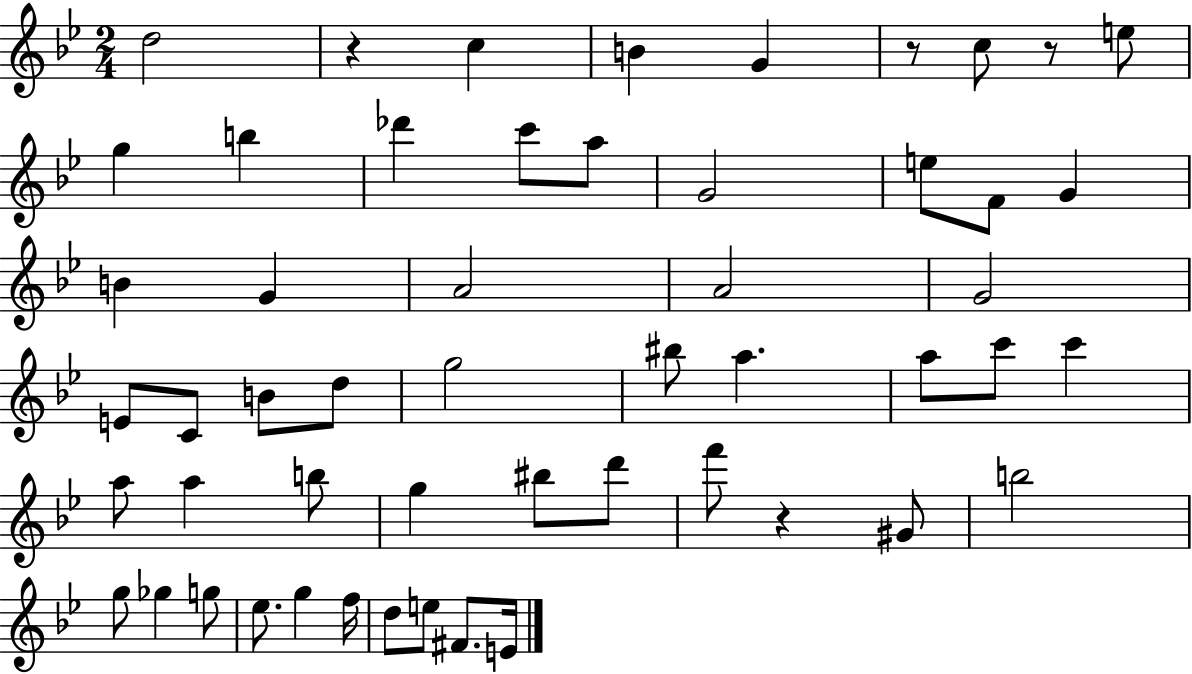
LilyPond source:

{
  \clef treble
  \numericTimeSignature
  \time 2/4
  \key bes \major
  d''2 | r4 c''4 | b'4 g'4 | r8 c''8 r8 e''8 | \break g''4 b''4 | des'''4 c'''8 a''8 | g'2 | e''8 f'8 g'4 | \break b'4 g'4 | a'2 | a'2 | g'2 | \break e'8 c'8 b'8 d''8 | g''2 | bis''8 a''4. | a''8 c'''8 c'''4 | \break a''8 a''4 b''8 | g''4 bis''8 d'''8 | f'''8 r4 gis'8 | b''2 | \break g''8 ges''4 g''8 | ees''8. g''4 f''16 | d''8 e''8 fis'8. e'16 | \bar "|."
}